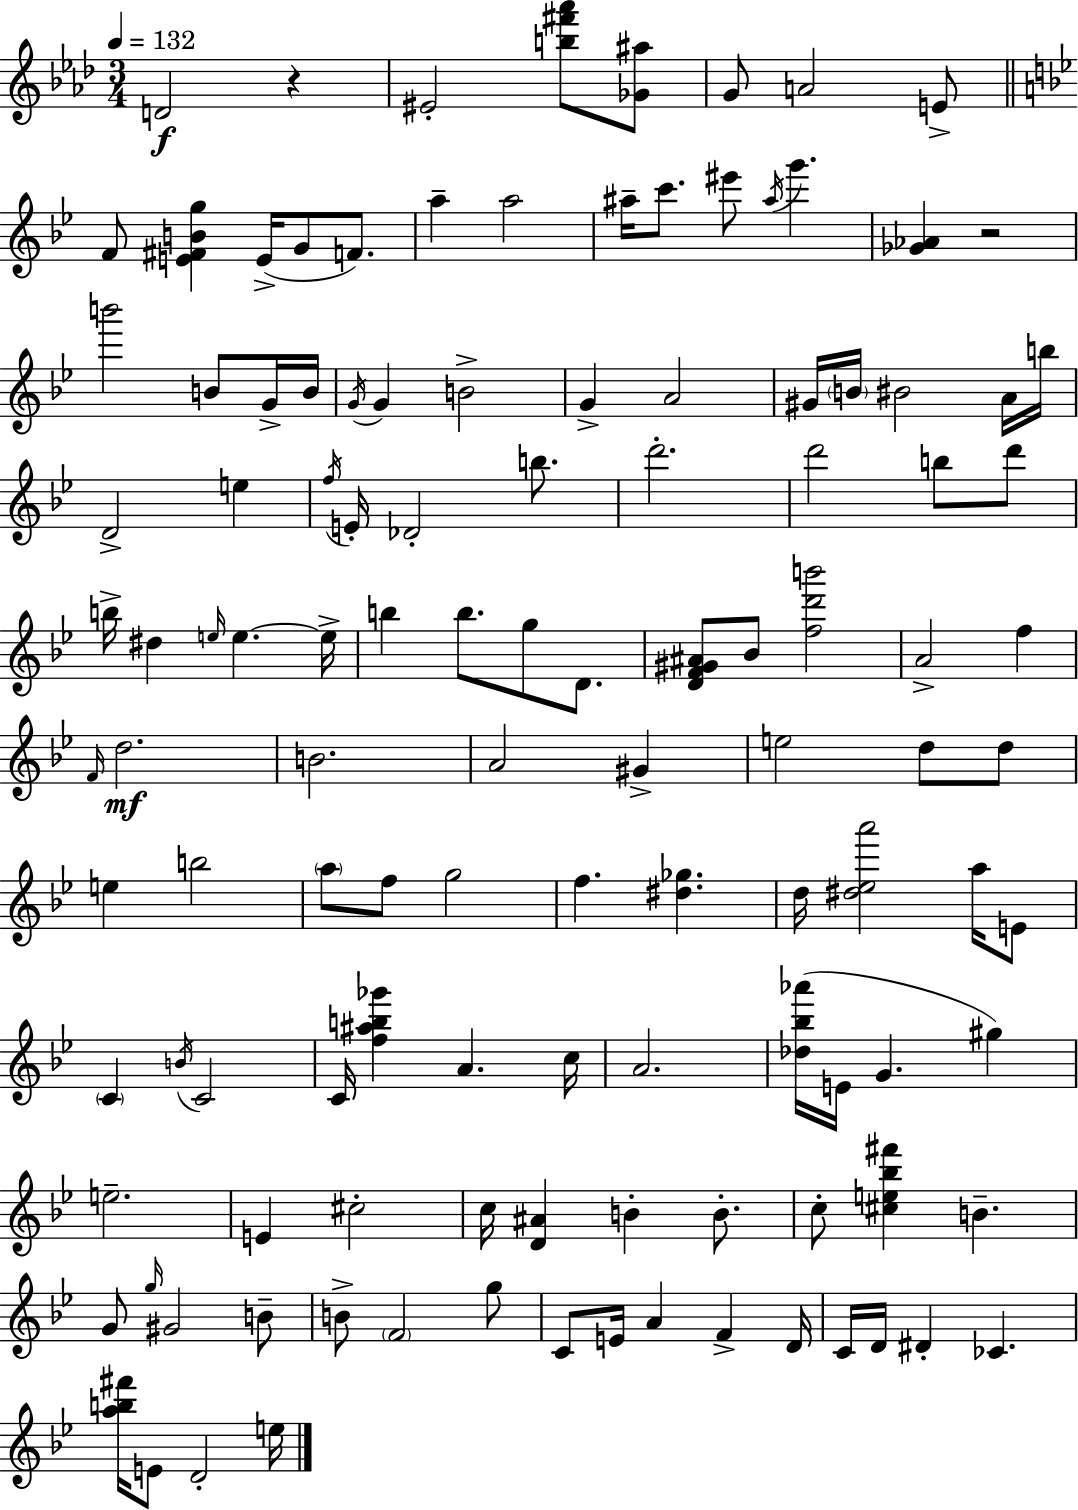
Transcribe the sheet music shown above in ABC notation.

X:1
T:
M:3/4
L:1/8
Q:1/4=132
K:Fm
!f!=D4 z2 | .^E4 [=b^f'a'] [_G^a] | G =A4 !accent!=E ||
K:Bb
F [=E^F=Bg]2 (!accent!=E/2 G =F3/2) | !tenuto!a2 a4 | !tenuto!^a/2 c'3/2 ^e' {/^a/2} g'3 | [_G_A]2 z4 |
=b'4 =B !accent!G/2 =B/2 | {/G/2} G2 !accent!=B4 | !accent!G2 A4 | ^G/2 =B/2 ^B4 A/2 =b/2 |
!accent!D4 =e2 | {/f/2} .=E/2 ._D4 =b3/2 | .d'6 | d'4 =b d' |
!accent!=b/2 ^d2 {=e/2} =e3- !accent!=e/2 | =b2 =b3/2 g D3/2 | [DF^G^A] B [fd'=b']4 | !accent!A4 f2 |
{F/2} !mf!d6 | =B6 | A4 !accent!^G2 | =e4 d d |
=e2 =b4 | a f g4 | f3 [^d_g]3 | d/2 [^dea']4 a/2 =E |
C2 {/=B/2} C4 | C/2 [f^a=b_g']2 =A3 c/2 | A6 | ([_db_a']/2 =E/2 G3 ^g2) |
!tenuto!=e6 | =E2 .^c4 | c/2 [D^A]2 .=B2 .=B3/2 | .c [^c=eb^f']2 !tenuto!=B3 |
G {g/2} ^G4 !tenuto!=B | !accent!=B F4 g | C =E/2 A2 !accent!F2 D/2 | C/2 D/2 .^D2 _C3 |
[a=b^f']/2 =E .D4 =e/2 |]